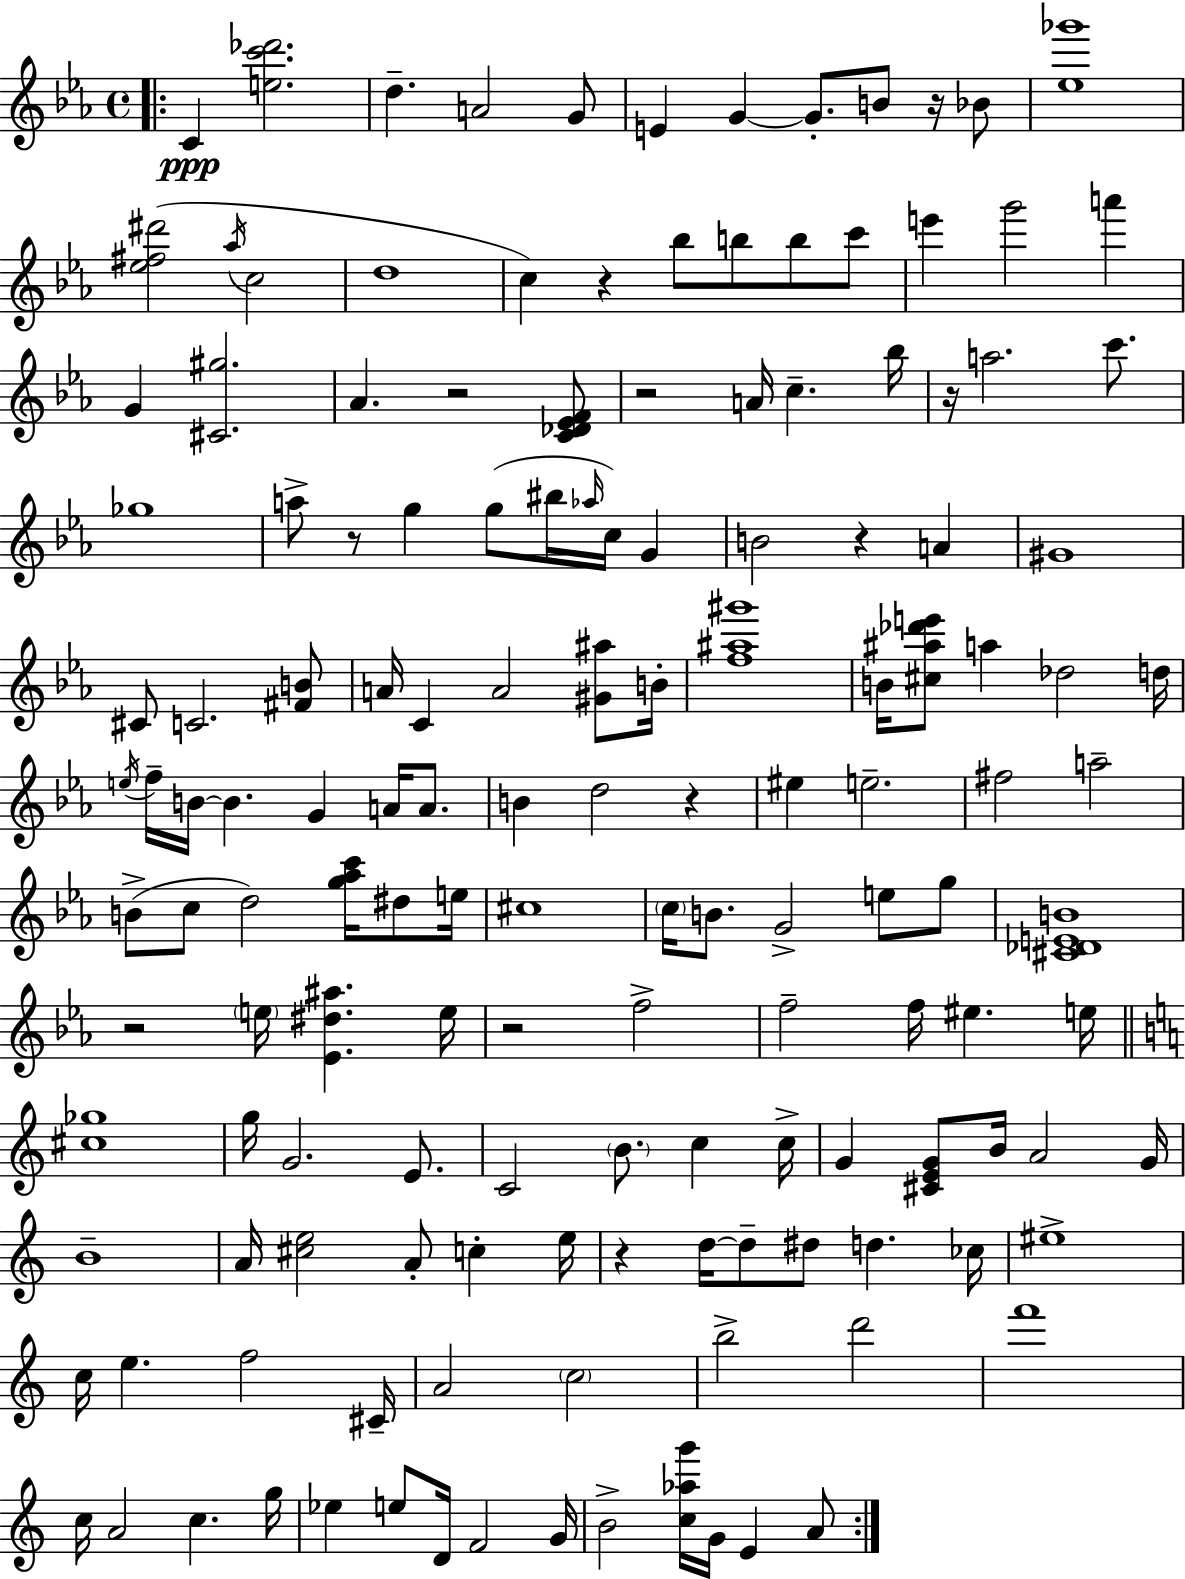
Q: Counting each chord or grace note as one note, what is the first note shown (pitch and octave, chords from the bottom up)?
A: C4